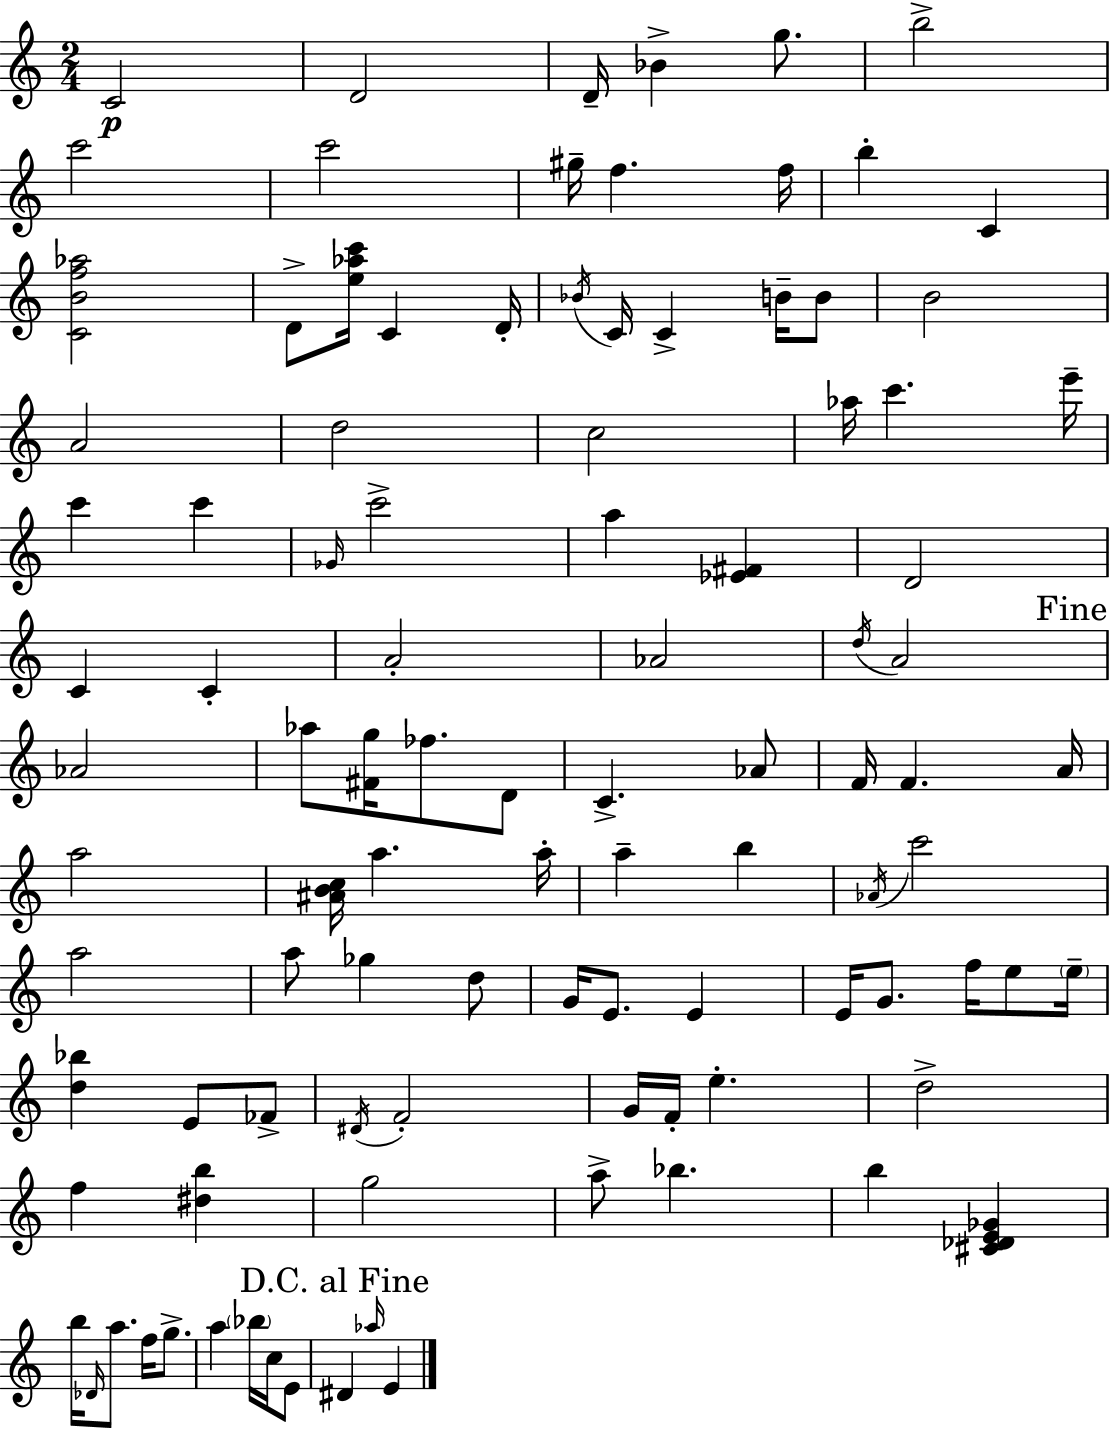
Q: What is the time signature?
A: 2/4